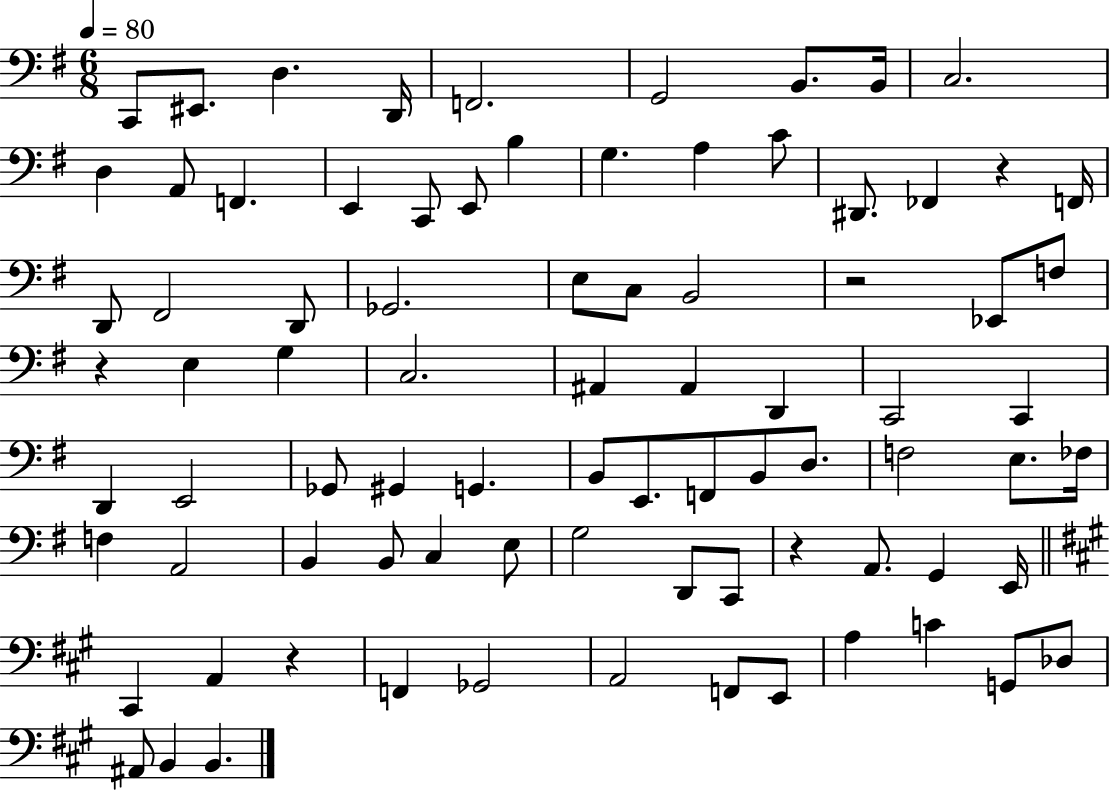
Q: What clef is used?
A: bass